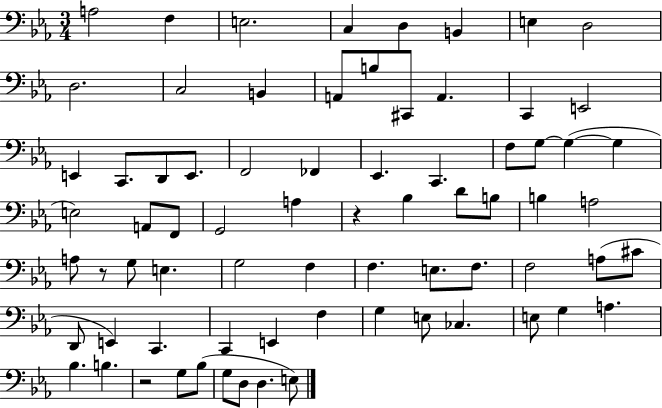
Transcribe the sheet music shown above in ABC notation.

X:1
T:
M:3/4
L:1/8
K:Eb clef=bass
=A,4 F,2 | =E,6 | C,2 D,2 =B,,2 | =E,2 D,4 |
D,6 | C,4 =B,,2 | =A,, =B, ^C,, =A,,3 | C,,2 =E,,4 |
=E,,2 C,,3/2 D,, =E,,3/2 | F,,4 _F,,2 | E,,3 C,,3 | F, G,- (G,2- G,2 |
=E,4) =A,, F,, | G,,4 =A,2 | z2 B,2 D =B, | =B,2 =A,4 |
=A, z G, =E,3 | G,4 F,2 | F,3 =E,3/2 F,3/2 | F,4 (=A, ^C |
D,, =E,,2) C,,3 | C,,2 =E,,2 F,2 | G,2 =E, _C,3 | =E, G,2 =A,3 |
B,3 =B,3 | z4 G, (B, | G, D, D,3 =E,) |]